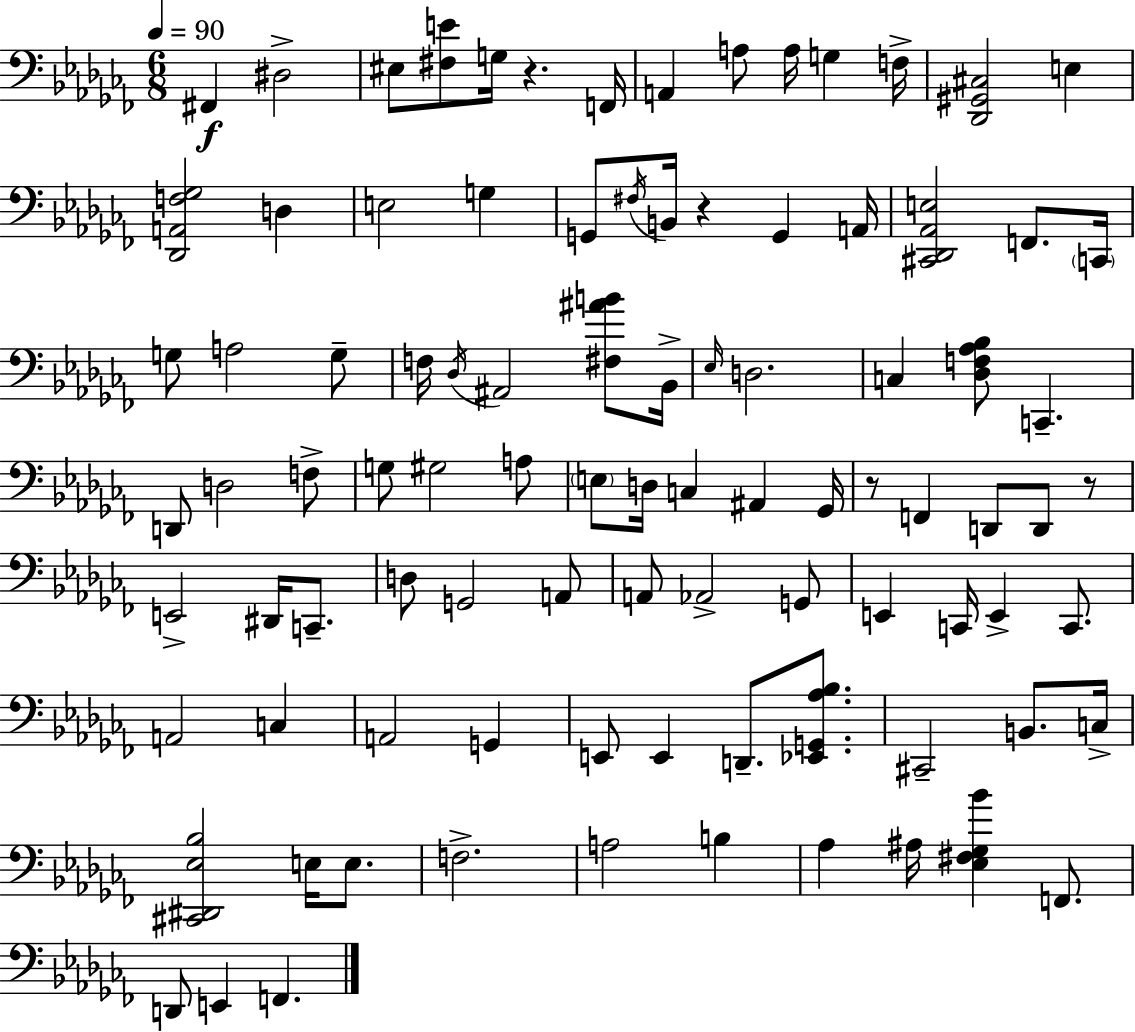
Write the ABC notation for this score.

X:1
T:
M:6/8
L:1/8
Q:1/4=90
K:Abm clef=bass
!f!^F,,2 !accent!^D,4 | ^E, [^F,=E] =G,/2 z3 =F,,/2 | =A,,2 =A, =A,/2 =G,2 !accent!=F,/2 | [D,,^G,,^C,]4 =E,2 |
[D,,=A,,=F,G,]4 =D,2 | =E,4 =G,2 | =G,, {/^F,/2} =B,,/2 z2 =G,,2 =A,,/2 | [^C,,D,,A,,=E,]4 =F,,3/2 =C,,/2 |
=G, =A,4 !tenuto!=G, | =F,/2 {/D,/2} ^A,,4 [^F,^A=B] !accent!_B,,/2 | {E,/2} =D,6 | =C,2 [D,=F,A,B,] !tenuto!=C,,3 |
=D,, =D,4 !accent!=F, | =G, ^G,4 =A, | =E, =D,/2 =C,2 ^A,,2 G,,/2 | z =F,,2 =D,, =D,, z |
!accent!=E,,4 ^D,,/2 !tenuto!=C,,3/2 | =D, =G,,4 =A,, | =A,, !accent!_A,,4 =G,, | =E,,2 =C,,/2 !accent!=E,,2 =C,,3/2 |
=A,,4 =C,2 | =A,,4 =G,,2 | =E,, =E,,2 !tenuto!=D,,3/2 [_E,,=G,,A,B,]3/2 | !tenuto!^C,,4 =B,,3/2 !accent!=C,/2 |
[^C,,^D,,E,B,]4 =E,/2 =E,3/2 | !accent!=F,6 | =A,4 =B,2 | A,2 ^A,/2 [E,^F,G,B]2 =F,,3/2 |
=D,, =E,,2 =F,,3 |]